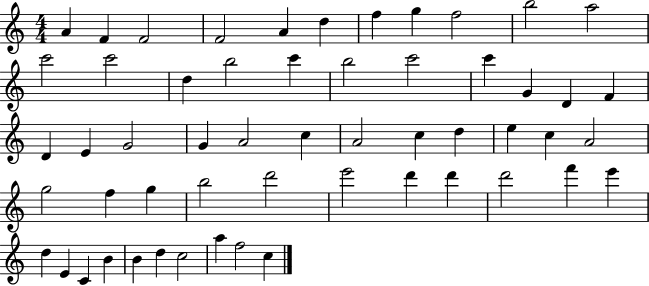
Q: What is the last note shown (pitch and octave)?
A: C5